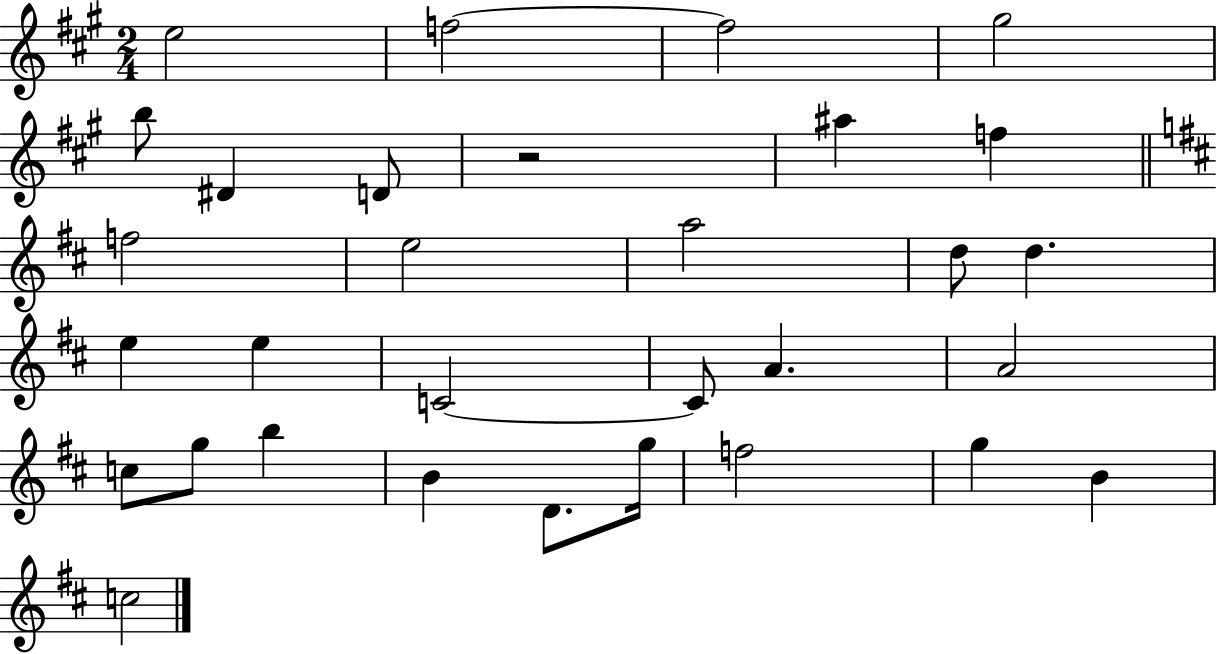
E5/h F5/h F5/h G#5/h B5/e D#4/q D4/e R/h A#5/q F5/q F5/h E5/h A5/h D5/e D5/q. E5/q E5/q C4/h C4/e A4/q. A4/h C5/e G5/e B5/q B4/q D4/e. G5/s F5/h G5/q B4/q C5/h